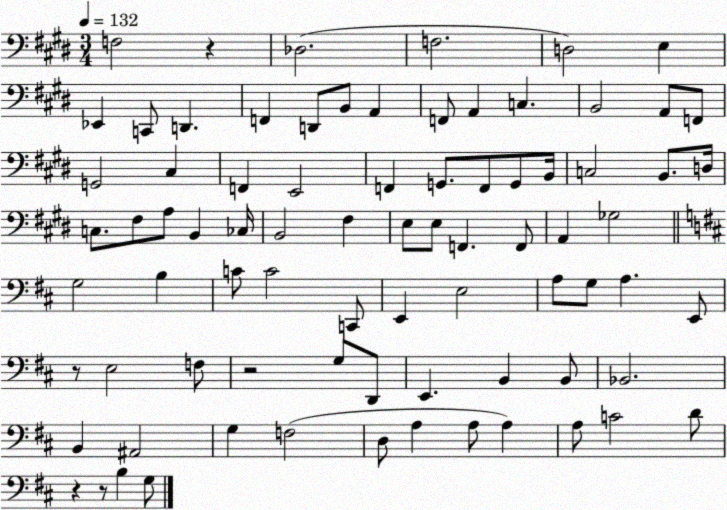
X:1
T:
M:3/4
L:1/8
Q:1/4=132
K:E clef=bass
=F,4 z2 | (_D,6 | =F,6 | =D,4) E,2 |
_E,,2 =C,, =D,,3 | =F,,2 =D,, B,, A,,2 | =F,, A,,2 =C,3 | B,,4 A,, =F,, |
=G,,4 C,2 | =F,,2 E,,4 | =F,,2 =G,,3/2 =F,, =G,, B,,/2 | =C,4 B,,3/2 =D,/2 |
=C,3/2 F, A, B,,2 _C,/2 | B,,4 F,2 | E, E, =F,,3 =F,, | A,,2 _G,4 ||
K:D clef=bass
G,4 B,2 | =C =C4 =C,, | E,,2 E,4 | A, G, A,3 E,, |
z E,4 =F, | z4 G, D,, | E,,3 B,,2 B,, | _B,,6 |
B,,2 ^A,,4 | G,2 (=F,4 | D, A,2 A, A,2) | A, =C4 D |
z2 z B,2 G, |]